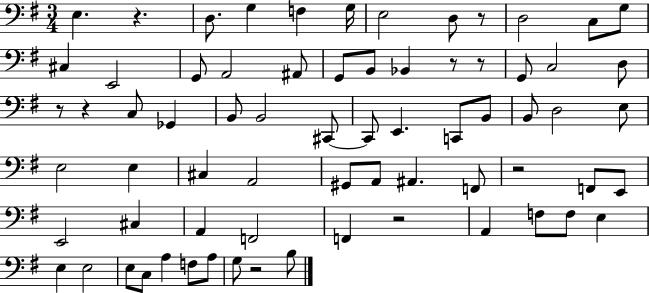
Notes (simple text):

E3/q. R/q. D3/e. G3/q F3/q G3/s E3/h D3/e R/e D3/h C3/e G3/e C#3/q E2/h G2/e A2/h A#2/e G2/e B2/e Bb2/q R/e R/e G2/e C3/h D3/e R/e R/q C3/e Gb2/q B2/e B2/h C#2/e C#2/e E2/q. C2/e B2/e B2/e D3/h E3/e E3/h E3/q C#3/q A2/h G#2/e A2/e A#2/q. F2/e R/h F2/e E2/e E2/h C#3/q A2/q F2/h F2/q R/h A2/q F3/e F3/e E3/q E3/q E3/h E3/e C3/e A3/q F3/e A3/e G3/e R/h B3/e